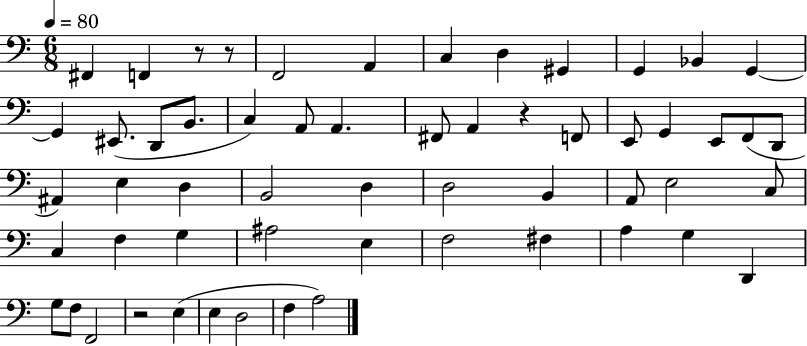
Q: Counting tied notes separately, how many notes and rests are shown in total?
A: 57